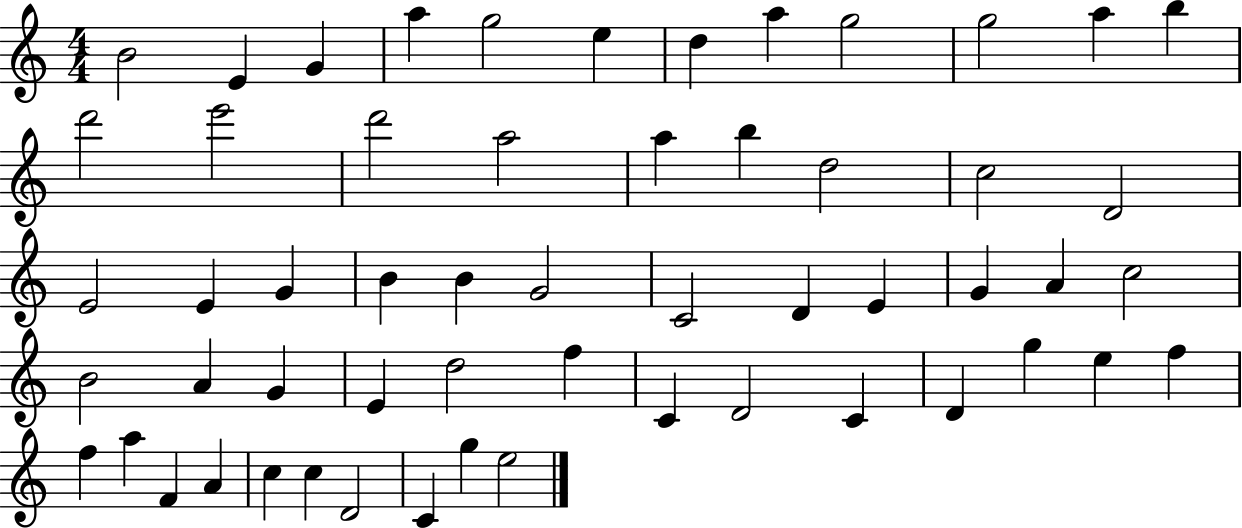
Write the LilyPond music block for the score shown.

{
  \clef treble
  \numericTimeSignature
  \time 4/4
  \key c \major
  b'2 e'4 g'4 | a''4 g''2 e''4 | d''4 a''4 g''2 | g''2 a''4 b''4 | \break d'''2 e'''2 | d'''2 a''2 | a''4 b''4 d''2 | c''2 d'2 | \break e'2 e'4 g'4 | b'4 b'4 g'2 | c'2 d'4 e'4 | g'4 a'4 c''2 | \break b'2 a'4 g'4 | e'4 d''2 f''4 | c'4 d'2 c'4 | d'4 g''4 e''4 f''4 | \break f''4 a''4 f'4 a'4 | c''4 c''4 d'2 | c'4 g''4 e''2 | \bar "|."
}